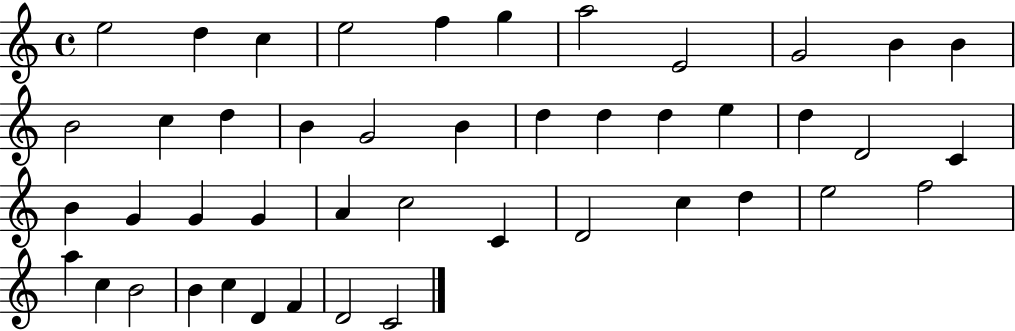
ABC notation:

X:1
T:
M:C
L:1/8
K:C
e4 d2 c2 | e4 f2 g2 | a4 E4 | G4 B2 B2 |
B4 c2 d2 | B2 G4 B2 | d2 d2 d2 e2 | d2 D4 C2 |
B2 G2 G2 G2 | A2 c4 C2 | D4 c2 d2 | e4 f4 |
a2 c2 B4 | B2 c2 D2 F2 | D4 C4 |]